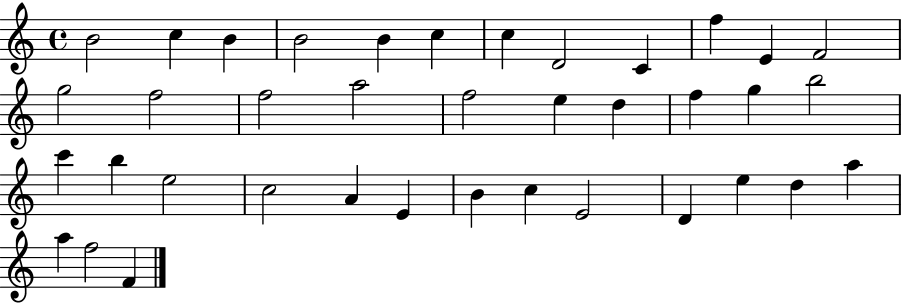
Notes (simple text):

B4/h C5/q B4/q B4/h B4/q C5/q C5/q D4/h C4/q F5/q E4/q F4/h G5/h F5/h F5/h A5/h F5/h E5/q D5/q F5/q G5/q B5/h C6/q B5/q E5/h C5/h A4/q E4/q B4/q C5/q E4/h D4/q E5/q D5/q A5/q A5/q F5/h F4/q